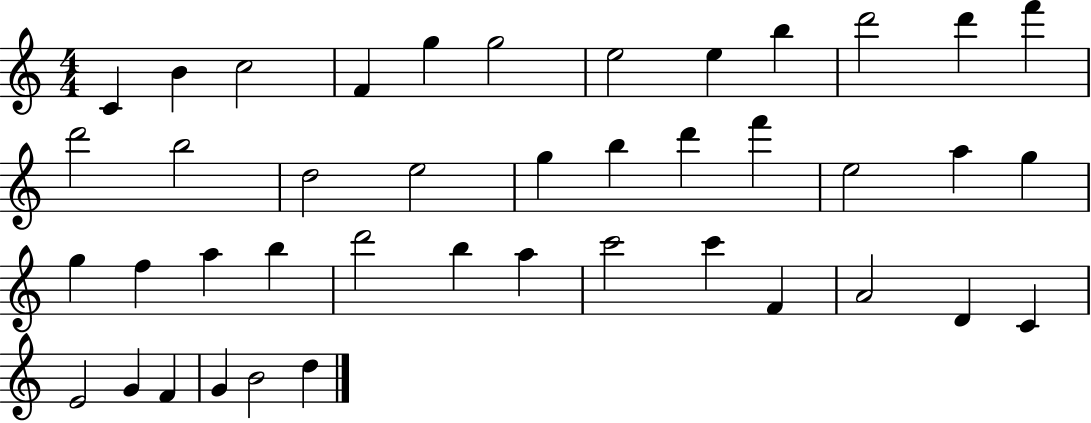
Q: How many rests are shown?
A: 0